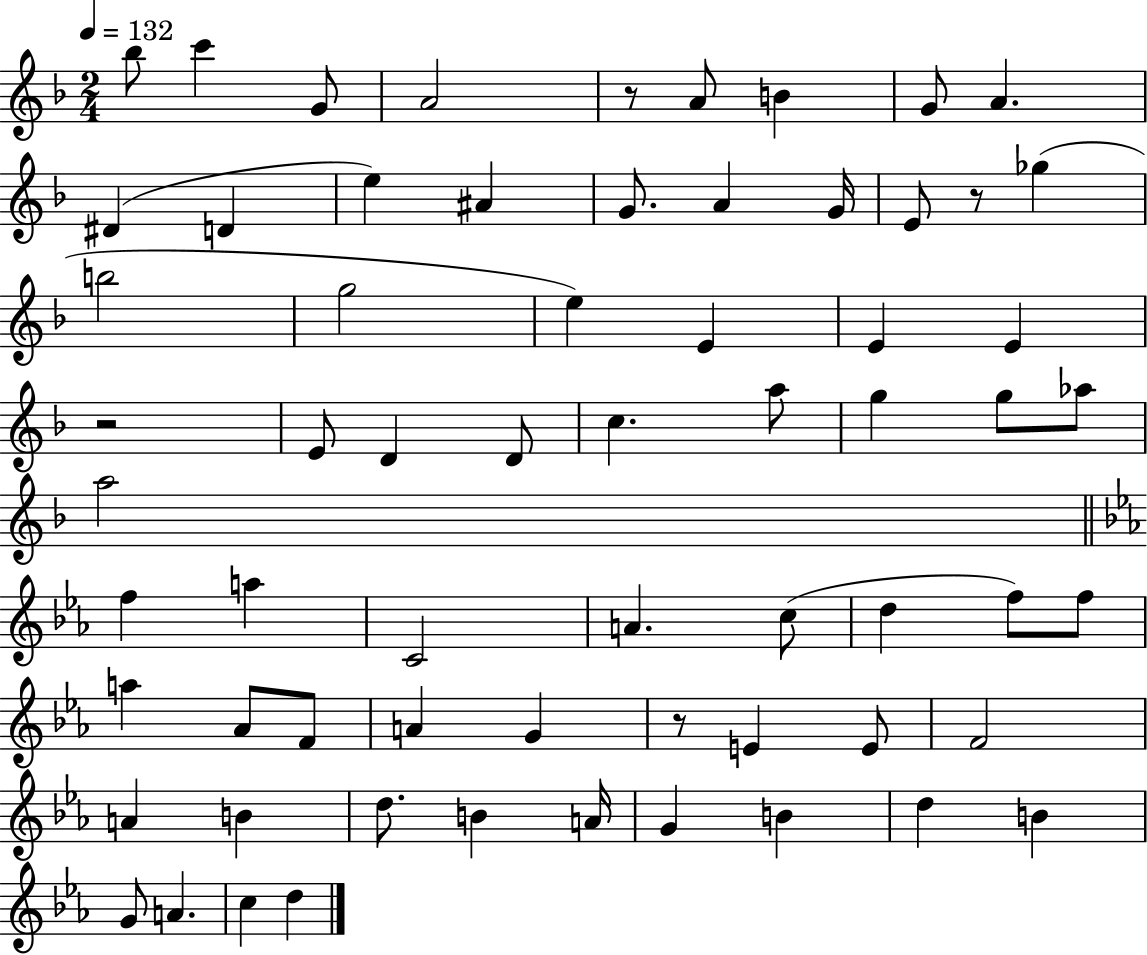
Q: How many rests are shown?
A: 4